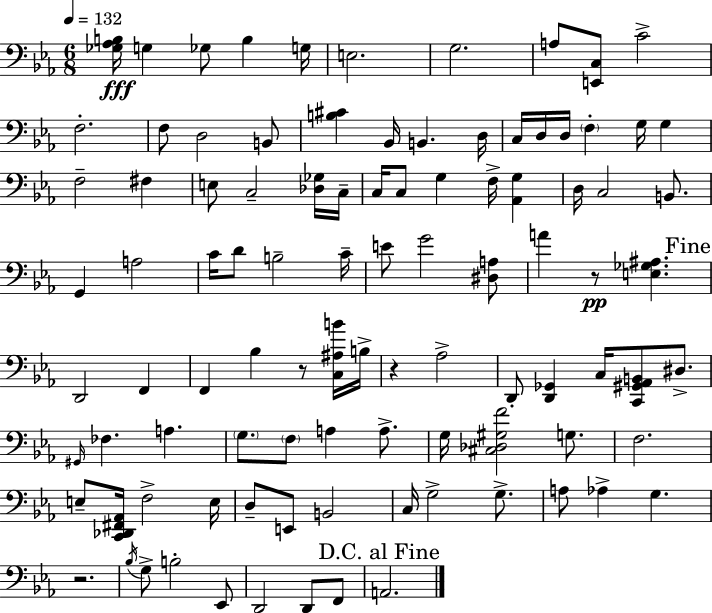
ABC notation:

X:1
T:
M:6/8
L:1/8
Q:1/4=132
K:Eb clef=bass
!fff![_G,A,=B,]/2 =G,2 _G, =B,2 =G,/2 | =E,6 | G,6 | =A, [=E,,C,] !accent!C4 |
.F,6 | F, D,4 =B,, | [=B,^C]2 _B,,/2 =B,,3 D,/2 | C,/2 D,/2 D,/2 .F,2 G,/2 G,2 |
!tenuto!F,4 ^F,2 | =E, !tenuto!C,4 [_D,_G,]/2 !tenuto!C,/2 | C,/2 C, G,2 !accent!F,/2 [A,,G,]2 | D,/2 C,4 =B,,3/2 |
G,,2 =A,4 | C/2 D !tenuto!=B,4 !tenuto!C/2 | =E G4 [^D,=A,] | =A2 !pp!z [=E,_G,^A,]3 "^Fine"|
D,,4 F,,2 | F,,2 B,2 z [C,^A,=B]/2 !accent!=B,/2 | z2 !accent!A,4 | .D,, [D,,_G,,]2 C,/2 [C,,^G,,A,,=B,,] !accent!^D,3/2 |
{^G,,/2} _F,3 =A,3 | G,3/2 F, =A,2 !accent!=A,3/2 | G,/2 [^C,_D,^G,F]4 =G,3/2 | F,6 |
!tenuto!=E, [C,,_D,,^F,,A,,]/2 !accent!=F,4 =E,/2 | !tenuto!D, =E,, =B,,4 | C,/2 !accent!G,4 !accent!G,3/2 | =A, !accent!_A,2 G,3 |
z6 | {/B,/2} !accent!G, .=B,4 E,, | D,,4 D,, F,, | =A,,6 "^D.C. al Fine"|]